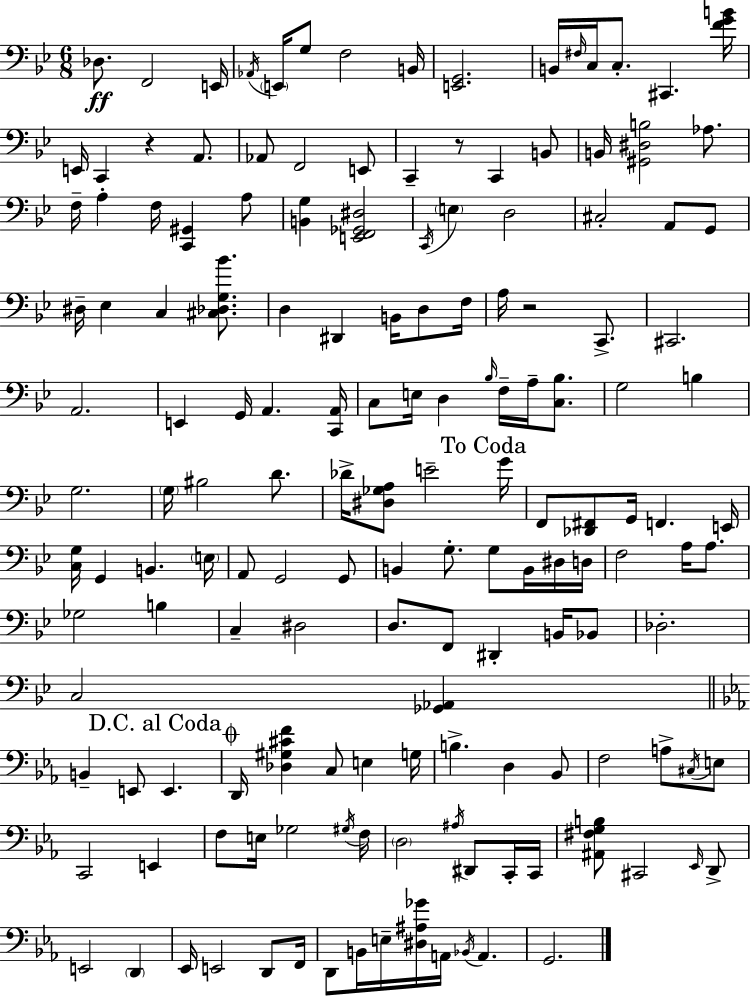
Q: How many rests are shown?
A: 3